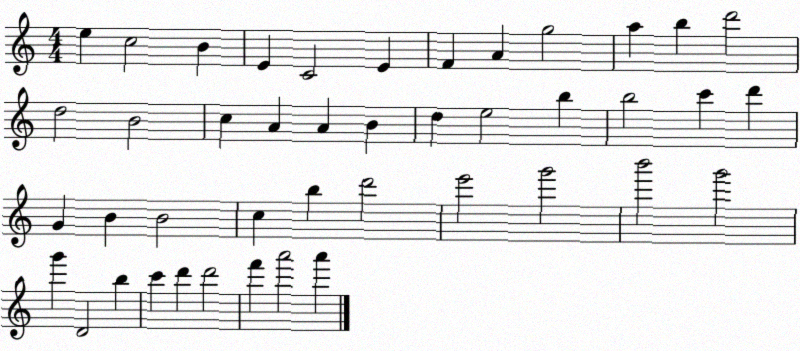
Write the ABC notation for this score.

X:1
T:
M:4/4
L:1/8
K:C
e2 c4 B2 | E2 C4 E2 | F2 A2 g4 | a2 b2 d'4 |
d4 B4 | c2 A2 A2 B2 | d2 e4 b2 | b4 c'2 d'2 |
G2 B2 B4 | c2 b2 d'4 | e'4 g'4 | b'4 g'4 |
g'2 D4 b2 | c'2 d'2 d'4 | f'2 a'4 a'2 |]